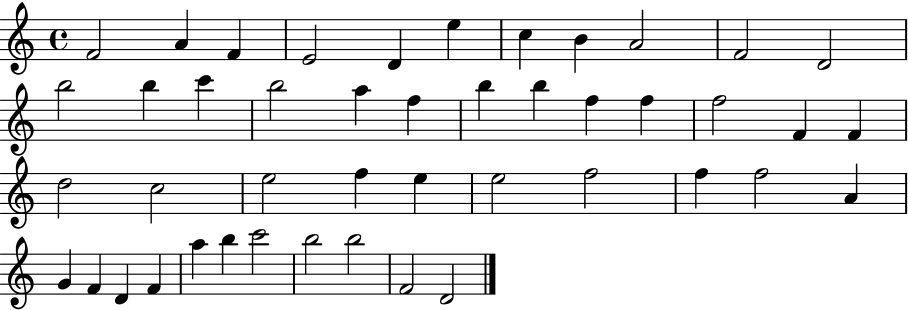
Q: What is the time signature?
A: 4/4